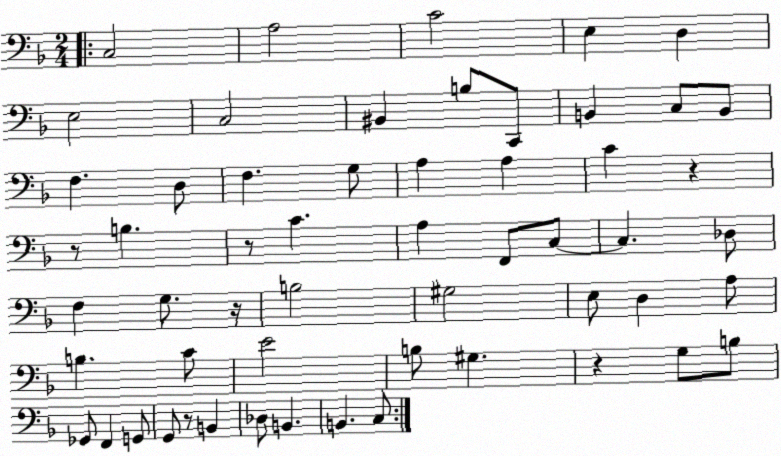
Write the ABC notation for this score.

X:1
T:
M:2/4
L:1/8
K:F clef=bass
|: C,4 | A,4 | C4 | E,2 D,2 |
E,4 | C,4 | ^B,,2 =B, C,, | =B,,2 C, =B,, |
F,3 D, | F,3 G, | A,2 A,2 | C2 z2 |
z =B,3 | z C3 | A,2 F,, C,- | C,3 _D, |
F,2 G,3/2 z/2 | =B,4 | ^G,4 | E, D,2 A, |
=B,3 C | E4 | =B, ^G,3 | z2 G, =B, |
_G,, F,,2 =G,, | G,, z =B,,2 | _D, =B,,3 | =B,,3 C, :|